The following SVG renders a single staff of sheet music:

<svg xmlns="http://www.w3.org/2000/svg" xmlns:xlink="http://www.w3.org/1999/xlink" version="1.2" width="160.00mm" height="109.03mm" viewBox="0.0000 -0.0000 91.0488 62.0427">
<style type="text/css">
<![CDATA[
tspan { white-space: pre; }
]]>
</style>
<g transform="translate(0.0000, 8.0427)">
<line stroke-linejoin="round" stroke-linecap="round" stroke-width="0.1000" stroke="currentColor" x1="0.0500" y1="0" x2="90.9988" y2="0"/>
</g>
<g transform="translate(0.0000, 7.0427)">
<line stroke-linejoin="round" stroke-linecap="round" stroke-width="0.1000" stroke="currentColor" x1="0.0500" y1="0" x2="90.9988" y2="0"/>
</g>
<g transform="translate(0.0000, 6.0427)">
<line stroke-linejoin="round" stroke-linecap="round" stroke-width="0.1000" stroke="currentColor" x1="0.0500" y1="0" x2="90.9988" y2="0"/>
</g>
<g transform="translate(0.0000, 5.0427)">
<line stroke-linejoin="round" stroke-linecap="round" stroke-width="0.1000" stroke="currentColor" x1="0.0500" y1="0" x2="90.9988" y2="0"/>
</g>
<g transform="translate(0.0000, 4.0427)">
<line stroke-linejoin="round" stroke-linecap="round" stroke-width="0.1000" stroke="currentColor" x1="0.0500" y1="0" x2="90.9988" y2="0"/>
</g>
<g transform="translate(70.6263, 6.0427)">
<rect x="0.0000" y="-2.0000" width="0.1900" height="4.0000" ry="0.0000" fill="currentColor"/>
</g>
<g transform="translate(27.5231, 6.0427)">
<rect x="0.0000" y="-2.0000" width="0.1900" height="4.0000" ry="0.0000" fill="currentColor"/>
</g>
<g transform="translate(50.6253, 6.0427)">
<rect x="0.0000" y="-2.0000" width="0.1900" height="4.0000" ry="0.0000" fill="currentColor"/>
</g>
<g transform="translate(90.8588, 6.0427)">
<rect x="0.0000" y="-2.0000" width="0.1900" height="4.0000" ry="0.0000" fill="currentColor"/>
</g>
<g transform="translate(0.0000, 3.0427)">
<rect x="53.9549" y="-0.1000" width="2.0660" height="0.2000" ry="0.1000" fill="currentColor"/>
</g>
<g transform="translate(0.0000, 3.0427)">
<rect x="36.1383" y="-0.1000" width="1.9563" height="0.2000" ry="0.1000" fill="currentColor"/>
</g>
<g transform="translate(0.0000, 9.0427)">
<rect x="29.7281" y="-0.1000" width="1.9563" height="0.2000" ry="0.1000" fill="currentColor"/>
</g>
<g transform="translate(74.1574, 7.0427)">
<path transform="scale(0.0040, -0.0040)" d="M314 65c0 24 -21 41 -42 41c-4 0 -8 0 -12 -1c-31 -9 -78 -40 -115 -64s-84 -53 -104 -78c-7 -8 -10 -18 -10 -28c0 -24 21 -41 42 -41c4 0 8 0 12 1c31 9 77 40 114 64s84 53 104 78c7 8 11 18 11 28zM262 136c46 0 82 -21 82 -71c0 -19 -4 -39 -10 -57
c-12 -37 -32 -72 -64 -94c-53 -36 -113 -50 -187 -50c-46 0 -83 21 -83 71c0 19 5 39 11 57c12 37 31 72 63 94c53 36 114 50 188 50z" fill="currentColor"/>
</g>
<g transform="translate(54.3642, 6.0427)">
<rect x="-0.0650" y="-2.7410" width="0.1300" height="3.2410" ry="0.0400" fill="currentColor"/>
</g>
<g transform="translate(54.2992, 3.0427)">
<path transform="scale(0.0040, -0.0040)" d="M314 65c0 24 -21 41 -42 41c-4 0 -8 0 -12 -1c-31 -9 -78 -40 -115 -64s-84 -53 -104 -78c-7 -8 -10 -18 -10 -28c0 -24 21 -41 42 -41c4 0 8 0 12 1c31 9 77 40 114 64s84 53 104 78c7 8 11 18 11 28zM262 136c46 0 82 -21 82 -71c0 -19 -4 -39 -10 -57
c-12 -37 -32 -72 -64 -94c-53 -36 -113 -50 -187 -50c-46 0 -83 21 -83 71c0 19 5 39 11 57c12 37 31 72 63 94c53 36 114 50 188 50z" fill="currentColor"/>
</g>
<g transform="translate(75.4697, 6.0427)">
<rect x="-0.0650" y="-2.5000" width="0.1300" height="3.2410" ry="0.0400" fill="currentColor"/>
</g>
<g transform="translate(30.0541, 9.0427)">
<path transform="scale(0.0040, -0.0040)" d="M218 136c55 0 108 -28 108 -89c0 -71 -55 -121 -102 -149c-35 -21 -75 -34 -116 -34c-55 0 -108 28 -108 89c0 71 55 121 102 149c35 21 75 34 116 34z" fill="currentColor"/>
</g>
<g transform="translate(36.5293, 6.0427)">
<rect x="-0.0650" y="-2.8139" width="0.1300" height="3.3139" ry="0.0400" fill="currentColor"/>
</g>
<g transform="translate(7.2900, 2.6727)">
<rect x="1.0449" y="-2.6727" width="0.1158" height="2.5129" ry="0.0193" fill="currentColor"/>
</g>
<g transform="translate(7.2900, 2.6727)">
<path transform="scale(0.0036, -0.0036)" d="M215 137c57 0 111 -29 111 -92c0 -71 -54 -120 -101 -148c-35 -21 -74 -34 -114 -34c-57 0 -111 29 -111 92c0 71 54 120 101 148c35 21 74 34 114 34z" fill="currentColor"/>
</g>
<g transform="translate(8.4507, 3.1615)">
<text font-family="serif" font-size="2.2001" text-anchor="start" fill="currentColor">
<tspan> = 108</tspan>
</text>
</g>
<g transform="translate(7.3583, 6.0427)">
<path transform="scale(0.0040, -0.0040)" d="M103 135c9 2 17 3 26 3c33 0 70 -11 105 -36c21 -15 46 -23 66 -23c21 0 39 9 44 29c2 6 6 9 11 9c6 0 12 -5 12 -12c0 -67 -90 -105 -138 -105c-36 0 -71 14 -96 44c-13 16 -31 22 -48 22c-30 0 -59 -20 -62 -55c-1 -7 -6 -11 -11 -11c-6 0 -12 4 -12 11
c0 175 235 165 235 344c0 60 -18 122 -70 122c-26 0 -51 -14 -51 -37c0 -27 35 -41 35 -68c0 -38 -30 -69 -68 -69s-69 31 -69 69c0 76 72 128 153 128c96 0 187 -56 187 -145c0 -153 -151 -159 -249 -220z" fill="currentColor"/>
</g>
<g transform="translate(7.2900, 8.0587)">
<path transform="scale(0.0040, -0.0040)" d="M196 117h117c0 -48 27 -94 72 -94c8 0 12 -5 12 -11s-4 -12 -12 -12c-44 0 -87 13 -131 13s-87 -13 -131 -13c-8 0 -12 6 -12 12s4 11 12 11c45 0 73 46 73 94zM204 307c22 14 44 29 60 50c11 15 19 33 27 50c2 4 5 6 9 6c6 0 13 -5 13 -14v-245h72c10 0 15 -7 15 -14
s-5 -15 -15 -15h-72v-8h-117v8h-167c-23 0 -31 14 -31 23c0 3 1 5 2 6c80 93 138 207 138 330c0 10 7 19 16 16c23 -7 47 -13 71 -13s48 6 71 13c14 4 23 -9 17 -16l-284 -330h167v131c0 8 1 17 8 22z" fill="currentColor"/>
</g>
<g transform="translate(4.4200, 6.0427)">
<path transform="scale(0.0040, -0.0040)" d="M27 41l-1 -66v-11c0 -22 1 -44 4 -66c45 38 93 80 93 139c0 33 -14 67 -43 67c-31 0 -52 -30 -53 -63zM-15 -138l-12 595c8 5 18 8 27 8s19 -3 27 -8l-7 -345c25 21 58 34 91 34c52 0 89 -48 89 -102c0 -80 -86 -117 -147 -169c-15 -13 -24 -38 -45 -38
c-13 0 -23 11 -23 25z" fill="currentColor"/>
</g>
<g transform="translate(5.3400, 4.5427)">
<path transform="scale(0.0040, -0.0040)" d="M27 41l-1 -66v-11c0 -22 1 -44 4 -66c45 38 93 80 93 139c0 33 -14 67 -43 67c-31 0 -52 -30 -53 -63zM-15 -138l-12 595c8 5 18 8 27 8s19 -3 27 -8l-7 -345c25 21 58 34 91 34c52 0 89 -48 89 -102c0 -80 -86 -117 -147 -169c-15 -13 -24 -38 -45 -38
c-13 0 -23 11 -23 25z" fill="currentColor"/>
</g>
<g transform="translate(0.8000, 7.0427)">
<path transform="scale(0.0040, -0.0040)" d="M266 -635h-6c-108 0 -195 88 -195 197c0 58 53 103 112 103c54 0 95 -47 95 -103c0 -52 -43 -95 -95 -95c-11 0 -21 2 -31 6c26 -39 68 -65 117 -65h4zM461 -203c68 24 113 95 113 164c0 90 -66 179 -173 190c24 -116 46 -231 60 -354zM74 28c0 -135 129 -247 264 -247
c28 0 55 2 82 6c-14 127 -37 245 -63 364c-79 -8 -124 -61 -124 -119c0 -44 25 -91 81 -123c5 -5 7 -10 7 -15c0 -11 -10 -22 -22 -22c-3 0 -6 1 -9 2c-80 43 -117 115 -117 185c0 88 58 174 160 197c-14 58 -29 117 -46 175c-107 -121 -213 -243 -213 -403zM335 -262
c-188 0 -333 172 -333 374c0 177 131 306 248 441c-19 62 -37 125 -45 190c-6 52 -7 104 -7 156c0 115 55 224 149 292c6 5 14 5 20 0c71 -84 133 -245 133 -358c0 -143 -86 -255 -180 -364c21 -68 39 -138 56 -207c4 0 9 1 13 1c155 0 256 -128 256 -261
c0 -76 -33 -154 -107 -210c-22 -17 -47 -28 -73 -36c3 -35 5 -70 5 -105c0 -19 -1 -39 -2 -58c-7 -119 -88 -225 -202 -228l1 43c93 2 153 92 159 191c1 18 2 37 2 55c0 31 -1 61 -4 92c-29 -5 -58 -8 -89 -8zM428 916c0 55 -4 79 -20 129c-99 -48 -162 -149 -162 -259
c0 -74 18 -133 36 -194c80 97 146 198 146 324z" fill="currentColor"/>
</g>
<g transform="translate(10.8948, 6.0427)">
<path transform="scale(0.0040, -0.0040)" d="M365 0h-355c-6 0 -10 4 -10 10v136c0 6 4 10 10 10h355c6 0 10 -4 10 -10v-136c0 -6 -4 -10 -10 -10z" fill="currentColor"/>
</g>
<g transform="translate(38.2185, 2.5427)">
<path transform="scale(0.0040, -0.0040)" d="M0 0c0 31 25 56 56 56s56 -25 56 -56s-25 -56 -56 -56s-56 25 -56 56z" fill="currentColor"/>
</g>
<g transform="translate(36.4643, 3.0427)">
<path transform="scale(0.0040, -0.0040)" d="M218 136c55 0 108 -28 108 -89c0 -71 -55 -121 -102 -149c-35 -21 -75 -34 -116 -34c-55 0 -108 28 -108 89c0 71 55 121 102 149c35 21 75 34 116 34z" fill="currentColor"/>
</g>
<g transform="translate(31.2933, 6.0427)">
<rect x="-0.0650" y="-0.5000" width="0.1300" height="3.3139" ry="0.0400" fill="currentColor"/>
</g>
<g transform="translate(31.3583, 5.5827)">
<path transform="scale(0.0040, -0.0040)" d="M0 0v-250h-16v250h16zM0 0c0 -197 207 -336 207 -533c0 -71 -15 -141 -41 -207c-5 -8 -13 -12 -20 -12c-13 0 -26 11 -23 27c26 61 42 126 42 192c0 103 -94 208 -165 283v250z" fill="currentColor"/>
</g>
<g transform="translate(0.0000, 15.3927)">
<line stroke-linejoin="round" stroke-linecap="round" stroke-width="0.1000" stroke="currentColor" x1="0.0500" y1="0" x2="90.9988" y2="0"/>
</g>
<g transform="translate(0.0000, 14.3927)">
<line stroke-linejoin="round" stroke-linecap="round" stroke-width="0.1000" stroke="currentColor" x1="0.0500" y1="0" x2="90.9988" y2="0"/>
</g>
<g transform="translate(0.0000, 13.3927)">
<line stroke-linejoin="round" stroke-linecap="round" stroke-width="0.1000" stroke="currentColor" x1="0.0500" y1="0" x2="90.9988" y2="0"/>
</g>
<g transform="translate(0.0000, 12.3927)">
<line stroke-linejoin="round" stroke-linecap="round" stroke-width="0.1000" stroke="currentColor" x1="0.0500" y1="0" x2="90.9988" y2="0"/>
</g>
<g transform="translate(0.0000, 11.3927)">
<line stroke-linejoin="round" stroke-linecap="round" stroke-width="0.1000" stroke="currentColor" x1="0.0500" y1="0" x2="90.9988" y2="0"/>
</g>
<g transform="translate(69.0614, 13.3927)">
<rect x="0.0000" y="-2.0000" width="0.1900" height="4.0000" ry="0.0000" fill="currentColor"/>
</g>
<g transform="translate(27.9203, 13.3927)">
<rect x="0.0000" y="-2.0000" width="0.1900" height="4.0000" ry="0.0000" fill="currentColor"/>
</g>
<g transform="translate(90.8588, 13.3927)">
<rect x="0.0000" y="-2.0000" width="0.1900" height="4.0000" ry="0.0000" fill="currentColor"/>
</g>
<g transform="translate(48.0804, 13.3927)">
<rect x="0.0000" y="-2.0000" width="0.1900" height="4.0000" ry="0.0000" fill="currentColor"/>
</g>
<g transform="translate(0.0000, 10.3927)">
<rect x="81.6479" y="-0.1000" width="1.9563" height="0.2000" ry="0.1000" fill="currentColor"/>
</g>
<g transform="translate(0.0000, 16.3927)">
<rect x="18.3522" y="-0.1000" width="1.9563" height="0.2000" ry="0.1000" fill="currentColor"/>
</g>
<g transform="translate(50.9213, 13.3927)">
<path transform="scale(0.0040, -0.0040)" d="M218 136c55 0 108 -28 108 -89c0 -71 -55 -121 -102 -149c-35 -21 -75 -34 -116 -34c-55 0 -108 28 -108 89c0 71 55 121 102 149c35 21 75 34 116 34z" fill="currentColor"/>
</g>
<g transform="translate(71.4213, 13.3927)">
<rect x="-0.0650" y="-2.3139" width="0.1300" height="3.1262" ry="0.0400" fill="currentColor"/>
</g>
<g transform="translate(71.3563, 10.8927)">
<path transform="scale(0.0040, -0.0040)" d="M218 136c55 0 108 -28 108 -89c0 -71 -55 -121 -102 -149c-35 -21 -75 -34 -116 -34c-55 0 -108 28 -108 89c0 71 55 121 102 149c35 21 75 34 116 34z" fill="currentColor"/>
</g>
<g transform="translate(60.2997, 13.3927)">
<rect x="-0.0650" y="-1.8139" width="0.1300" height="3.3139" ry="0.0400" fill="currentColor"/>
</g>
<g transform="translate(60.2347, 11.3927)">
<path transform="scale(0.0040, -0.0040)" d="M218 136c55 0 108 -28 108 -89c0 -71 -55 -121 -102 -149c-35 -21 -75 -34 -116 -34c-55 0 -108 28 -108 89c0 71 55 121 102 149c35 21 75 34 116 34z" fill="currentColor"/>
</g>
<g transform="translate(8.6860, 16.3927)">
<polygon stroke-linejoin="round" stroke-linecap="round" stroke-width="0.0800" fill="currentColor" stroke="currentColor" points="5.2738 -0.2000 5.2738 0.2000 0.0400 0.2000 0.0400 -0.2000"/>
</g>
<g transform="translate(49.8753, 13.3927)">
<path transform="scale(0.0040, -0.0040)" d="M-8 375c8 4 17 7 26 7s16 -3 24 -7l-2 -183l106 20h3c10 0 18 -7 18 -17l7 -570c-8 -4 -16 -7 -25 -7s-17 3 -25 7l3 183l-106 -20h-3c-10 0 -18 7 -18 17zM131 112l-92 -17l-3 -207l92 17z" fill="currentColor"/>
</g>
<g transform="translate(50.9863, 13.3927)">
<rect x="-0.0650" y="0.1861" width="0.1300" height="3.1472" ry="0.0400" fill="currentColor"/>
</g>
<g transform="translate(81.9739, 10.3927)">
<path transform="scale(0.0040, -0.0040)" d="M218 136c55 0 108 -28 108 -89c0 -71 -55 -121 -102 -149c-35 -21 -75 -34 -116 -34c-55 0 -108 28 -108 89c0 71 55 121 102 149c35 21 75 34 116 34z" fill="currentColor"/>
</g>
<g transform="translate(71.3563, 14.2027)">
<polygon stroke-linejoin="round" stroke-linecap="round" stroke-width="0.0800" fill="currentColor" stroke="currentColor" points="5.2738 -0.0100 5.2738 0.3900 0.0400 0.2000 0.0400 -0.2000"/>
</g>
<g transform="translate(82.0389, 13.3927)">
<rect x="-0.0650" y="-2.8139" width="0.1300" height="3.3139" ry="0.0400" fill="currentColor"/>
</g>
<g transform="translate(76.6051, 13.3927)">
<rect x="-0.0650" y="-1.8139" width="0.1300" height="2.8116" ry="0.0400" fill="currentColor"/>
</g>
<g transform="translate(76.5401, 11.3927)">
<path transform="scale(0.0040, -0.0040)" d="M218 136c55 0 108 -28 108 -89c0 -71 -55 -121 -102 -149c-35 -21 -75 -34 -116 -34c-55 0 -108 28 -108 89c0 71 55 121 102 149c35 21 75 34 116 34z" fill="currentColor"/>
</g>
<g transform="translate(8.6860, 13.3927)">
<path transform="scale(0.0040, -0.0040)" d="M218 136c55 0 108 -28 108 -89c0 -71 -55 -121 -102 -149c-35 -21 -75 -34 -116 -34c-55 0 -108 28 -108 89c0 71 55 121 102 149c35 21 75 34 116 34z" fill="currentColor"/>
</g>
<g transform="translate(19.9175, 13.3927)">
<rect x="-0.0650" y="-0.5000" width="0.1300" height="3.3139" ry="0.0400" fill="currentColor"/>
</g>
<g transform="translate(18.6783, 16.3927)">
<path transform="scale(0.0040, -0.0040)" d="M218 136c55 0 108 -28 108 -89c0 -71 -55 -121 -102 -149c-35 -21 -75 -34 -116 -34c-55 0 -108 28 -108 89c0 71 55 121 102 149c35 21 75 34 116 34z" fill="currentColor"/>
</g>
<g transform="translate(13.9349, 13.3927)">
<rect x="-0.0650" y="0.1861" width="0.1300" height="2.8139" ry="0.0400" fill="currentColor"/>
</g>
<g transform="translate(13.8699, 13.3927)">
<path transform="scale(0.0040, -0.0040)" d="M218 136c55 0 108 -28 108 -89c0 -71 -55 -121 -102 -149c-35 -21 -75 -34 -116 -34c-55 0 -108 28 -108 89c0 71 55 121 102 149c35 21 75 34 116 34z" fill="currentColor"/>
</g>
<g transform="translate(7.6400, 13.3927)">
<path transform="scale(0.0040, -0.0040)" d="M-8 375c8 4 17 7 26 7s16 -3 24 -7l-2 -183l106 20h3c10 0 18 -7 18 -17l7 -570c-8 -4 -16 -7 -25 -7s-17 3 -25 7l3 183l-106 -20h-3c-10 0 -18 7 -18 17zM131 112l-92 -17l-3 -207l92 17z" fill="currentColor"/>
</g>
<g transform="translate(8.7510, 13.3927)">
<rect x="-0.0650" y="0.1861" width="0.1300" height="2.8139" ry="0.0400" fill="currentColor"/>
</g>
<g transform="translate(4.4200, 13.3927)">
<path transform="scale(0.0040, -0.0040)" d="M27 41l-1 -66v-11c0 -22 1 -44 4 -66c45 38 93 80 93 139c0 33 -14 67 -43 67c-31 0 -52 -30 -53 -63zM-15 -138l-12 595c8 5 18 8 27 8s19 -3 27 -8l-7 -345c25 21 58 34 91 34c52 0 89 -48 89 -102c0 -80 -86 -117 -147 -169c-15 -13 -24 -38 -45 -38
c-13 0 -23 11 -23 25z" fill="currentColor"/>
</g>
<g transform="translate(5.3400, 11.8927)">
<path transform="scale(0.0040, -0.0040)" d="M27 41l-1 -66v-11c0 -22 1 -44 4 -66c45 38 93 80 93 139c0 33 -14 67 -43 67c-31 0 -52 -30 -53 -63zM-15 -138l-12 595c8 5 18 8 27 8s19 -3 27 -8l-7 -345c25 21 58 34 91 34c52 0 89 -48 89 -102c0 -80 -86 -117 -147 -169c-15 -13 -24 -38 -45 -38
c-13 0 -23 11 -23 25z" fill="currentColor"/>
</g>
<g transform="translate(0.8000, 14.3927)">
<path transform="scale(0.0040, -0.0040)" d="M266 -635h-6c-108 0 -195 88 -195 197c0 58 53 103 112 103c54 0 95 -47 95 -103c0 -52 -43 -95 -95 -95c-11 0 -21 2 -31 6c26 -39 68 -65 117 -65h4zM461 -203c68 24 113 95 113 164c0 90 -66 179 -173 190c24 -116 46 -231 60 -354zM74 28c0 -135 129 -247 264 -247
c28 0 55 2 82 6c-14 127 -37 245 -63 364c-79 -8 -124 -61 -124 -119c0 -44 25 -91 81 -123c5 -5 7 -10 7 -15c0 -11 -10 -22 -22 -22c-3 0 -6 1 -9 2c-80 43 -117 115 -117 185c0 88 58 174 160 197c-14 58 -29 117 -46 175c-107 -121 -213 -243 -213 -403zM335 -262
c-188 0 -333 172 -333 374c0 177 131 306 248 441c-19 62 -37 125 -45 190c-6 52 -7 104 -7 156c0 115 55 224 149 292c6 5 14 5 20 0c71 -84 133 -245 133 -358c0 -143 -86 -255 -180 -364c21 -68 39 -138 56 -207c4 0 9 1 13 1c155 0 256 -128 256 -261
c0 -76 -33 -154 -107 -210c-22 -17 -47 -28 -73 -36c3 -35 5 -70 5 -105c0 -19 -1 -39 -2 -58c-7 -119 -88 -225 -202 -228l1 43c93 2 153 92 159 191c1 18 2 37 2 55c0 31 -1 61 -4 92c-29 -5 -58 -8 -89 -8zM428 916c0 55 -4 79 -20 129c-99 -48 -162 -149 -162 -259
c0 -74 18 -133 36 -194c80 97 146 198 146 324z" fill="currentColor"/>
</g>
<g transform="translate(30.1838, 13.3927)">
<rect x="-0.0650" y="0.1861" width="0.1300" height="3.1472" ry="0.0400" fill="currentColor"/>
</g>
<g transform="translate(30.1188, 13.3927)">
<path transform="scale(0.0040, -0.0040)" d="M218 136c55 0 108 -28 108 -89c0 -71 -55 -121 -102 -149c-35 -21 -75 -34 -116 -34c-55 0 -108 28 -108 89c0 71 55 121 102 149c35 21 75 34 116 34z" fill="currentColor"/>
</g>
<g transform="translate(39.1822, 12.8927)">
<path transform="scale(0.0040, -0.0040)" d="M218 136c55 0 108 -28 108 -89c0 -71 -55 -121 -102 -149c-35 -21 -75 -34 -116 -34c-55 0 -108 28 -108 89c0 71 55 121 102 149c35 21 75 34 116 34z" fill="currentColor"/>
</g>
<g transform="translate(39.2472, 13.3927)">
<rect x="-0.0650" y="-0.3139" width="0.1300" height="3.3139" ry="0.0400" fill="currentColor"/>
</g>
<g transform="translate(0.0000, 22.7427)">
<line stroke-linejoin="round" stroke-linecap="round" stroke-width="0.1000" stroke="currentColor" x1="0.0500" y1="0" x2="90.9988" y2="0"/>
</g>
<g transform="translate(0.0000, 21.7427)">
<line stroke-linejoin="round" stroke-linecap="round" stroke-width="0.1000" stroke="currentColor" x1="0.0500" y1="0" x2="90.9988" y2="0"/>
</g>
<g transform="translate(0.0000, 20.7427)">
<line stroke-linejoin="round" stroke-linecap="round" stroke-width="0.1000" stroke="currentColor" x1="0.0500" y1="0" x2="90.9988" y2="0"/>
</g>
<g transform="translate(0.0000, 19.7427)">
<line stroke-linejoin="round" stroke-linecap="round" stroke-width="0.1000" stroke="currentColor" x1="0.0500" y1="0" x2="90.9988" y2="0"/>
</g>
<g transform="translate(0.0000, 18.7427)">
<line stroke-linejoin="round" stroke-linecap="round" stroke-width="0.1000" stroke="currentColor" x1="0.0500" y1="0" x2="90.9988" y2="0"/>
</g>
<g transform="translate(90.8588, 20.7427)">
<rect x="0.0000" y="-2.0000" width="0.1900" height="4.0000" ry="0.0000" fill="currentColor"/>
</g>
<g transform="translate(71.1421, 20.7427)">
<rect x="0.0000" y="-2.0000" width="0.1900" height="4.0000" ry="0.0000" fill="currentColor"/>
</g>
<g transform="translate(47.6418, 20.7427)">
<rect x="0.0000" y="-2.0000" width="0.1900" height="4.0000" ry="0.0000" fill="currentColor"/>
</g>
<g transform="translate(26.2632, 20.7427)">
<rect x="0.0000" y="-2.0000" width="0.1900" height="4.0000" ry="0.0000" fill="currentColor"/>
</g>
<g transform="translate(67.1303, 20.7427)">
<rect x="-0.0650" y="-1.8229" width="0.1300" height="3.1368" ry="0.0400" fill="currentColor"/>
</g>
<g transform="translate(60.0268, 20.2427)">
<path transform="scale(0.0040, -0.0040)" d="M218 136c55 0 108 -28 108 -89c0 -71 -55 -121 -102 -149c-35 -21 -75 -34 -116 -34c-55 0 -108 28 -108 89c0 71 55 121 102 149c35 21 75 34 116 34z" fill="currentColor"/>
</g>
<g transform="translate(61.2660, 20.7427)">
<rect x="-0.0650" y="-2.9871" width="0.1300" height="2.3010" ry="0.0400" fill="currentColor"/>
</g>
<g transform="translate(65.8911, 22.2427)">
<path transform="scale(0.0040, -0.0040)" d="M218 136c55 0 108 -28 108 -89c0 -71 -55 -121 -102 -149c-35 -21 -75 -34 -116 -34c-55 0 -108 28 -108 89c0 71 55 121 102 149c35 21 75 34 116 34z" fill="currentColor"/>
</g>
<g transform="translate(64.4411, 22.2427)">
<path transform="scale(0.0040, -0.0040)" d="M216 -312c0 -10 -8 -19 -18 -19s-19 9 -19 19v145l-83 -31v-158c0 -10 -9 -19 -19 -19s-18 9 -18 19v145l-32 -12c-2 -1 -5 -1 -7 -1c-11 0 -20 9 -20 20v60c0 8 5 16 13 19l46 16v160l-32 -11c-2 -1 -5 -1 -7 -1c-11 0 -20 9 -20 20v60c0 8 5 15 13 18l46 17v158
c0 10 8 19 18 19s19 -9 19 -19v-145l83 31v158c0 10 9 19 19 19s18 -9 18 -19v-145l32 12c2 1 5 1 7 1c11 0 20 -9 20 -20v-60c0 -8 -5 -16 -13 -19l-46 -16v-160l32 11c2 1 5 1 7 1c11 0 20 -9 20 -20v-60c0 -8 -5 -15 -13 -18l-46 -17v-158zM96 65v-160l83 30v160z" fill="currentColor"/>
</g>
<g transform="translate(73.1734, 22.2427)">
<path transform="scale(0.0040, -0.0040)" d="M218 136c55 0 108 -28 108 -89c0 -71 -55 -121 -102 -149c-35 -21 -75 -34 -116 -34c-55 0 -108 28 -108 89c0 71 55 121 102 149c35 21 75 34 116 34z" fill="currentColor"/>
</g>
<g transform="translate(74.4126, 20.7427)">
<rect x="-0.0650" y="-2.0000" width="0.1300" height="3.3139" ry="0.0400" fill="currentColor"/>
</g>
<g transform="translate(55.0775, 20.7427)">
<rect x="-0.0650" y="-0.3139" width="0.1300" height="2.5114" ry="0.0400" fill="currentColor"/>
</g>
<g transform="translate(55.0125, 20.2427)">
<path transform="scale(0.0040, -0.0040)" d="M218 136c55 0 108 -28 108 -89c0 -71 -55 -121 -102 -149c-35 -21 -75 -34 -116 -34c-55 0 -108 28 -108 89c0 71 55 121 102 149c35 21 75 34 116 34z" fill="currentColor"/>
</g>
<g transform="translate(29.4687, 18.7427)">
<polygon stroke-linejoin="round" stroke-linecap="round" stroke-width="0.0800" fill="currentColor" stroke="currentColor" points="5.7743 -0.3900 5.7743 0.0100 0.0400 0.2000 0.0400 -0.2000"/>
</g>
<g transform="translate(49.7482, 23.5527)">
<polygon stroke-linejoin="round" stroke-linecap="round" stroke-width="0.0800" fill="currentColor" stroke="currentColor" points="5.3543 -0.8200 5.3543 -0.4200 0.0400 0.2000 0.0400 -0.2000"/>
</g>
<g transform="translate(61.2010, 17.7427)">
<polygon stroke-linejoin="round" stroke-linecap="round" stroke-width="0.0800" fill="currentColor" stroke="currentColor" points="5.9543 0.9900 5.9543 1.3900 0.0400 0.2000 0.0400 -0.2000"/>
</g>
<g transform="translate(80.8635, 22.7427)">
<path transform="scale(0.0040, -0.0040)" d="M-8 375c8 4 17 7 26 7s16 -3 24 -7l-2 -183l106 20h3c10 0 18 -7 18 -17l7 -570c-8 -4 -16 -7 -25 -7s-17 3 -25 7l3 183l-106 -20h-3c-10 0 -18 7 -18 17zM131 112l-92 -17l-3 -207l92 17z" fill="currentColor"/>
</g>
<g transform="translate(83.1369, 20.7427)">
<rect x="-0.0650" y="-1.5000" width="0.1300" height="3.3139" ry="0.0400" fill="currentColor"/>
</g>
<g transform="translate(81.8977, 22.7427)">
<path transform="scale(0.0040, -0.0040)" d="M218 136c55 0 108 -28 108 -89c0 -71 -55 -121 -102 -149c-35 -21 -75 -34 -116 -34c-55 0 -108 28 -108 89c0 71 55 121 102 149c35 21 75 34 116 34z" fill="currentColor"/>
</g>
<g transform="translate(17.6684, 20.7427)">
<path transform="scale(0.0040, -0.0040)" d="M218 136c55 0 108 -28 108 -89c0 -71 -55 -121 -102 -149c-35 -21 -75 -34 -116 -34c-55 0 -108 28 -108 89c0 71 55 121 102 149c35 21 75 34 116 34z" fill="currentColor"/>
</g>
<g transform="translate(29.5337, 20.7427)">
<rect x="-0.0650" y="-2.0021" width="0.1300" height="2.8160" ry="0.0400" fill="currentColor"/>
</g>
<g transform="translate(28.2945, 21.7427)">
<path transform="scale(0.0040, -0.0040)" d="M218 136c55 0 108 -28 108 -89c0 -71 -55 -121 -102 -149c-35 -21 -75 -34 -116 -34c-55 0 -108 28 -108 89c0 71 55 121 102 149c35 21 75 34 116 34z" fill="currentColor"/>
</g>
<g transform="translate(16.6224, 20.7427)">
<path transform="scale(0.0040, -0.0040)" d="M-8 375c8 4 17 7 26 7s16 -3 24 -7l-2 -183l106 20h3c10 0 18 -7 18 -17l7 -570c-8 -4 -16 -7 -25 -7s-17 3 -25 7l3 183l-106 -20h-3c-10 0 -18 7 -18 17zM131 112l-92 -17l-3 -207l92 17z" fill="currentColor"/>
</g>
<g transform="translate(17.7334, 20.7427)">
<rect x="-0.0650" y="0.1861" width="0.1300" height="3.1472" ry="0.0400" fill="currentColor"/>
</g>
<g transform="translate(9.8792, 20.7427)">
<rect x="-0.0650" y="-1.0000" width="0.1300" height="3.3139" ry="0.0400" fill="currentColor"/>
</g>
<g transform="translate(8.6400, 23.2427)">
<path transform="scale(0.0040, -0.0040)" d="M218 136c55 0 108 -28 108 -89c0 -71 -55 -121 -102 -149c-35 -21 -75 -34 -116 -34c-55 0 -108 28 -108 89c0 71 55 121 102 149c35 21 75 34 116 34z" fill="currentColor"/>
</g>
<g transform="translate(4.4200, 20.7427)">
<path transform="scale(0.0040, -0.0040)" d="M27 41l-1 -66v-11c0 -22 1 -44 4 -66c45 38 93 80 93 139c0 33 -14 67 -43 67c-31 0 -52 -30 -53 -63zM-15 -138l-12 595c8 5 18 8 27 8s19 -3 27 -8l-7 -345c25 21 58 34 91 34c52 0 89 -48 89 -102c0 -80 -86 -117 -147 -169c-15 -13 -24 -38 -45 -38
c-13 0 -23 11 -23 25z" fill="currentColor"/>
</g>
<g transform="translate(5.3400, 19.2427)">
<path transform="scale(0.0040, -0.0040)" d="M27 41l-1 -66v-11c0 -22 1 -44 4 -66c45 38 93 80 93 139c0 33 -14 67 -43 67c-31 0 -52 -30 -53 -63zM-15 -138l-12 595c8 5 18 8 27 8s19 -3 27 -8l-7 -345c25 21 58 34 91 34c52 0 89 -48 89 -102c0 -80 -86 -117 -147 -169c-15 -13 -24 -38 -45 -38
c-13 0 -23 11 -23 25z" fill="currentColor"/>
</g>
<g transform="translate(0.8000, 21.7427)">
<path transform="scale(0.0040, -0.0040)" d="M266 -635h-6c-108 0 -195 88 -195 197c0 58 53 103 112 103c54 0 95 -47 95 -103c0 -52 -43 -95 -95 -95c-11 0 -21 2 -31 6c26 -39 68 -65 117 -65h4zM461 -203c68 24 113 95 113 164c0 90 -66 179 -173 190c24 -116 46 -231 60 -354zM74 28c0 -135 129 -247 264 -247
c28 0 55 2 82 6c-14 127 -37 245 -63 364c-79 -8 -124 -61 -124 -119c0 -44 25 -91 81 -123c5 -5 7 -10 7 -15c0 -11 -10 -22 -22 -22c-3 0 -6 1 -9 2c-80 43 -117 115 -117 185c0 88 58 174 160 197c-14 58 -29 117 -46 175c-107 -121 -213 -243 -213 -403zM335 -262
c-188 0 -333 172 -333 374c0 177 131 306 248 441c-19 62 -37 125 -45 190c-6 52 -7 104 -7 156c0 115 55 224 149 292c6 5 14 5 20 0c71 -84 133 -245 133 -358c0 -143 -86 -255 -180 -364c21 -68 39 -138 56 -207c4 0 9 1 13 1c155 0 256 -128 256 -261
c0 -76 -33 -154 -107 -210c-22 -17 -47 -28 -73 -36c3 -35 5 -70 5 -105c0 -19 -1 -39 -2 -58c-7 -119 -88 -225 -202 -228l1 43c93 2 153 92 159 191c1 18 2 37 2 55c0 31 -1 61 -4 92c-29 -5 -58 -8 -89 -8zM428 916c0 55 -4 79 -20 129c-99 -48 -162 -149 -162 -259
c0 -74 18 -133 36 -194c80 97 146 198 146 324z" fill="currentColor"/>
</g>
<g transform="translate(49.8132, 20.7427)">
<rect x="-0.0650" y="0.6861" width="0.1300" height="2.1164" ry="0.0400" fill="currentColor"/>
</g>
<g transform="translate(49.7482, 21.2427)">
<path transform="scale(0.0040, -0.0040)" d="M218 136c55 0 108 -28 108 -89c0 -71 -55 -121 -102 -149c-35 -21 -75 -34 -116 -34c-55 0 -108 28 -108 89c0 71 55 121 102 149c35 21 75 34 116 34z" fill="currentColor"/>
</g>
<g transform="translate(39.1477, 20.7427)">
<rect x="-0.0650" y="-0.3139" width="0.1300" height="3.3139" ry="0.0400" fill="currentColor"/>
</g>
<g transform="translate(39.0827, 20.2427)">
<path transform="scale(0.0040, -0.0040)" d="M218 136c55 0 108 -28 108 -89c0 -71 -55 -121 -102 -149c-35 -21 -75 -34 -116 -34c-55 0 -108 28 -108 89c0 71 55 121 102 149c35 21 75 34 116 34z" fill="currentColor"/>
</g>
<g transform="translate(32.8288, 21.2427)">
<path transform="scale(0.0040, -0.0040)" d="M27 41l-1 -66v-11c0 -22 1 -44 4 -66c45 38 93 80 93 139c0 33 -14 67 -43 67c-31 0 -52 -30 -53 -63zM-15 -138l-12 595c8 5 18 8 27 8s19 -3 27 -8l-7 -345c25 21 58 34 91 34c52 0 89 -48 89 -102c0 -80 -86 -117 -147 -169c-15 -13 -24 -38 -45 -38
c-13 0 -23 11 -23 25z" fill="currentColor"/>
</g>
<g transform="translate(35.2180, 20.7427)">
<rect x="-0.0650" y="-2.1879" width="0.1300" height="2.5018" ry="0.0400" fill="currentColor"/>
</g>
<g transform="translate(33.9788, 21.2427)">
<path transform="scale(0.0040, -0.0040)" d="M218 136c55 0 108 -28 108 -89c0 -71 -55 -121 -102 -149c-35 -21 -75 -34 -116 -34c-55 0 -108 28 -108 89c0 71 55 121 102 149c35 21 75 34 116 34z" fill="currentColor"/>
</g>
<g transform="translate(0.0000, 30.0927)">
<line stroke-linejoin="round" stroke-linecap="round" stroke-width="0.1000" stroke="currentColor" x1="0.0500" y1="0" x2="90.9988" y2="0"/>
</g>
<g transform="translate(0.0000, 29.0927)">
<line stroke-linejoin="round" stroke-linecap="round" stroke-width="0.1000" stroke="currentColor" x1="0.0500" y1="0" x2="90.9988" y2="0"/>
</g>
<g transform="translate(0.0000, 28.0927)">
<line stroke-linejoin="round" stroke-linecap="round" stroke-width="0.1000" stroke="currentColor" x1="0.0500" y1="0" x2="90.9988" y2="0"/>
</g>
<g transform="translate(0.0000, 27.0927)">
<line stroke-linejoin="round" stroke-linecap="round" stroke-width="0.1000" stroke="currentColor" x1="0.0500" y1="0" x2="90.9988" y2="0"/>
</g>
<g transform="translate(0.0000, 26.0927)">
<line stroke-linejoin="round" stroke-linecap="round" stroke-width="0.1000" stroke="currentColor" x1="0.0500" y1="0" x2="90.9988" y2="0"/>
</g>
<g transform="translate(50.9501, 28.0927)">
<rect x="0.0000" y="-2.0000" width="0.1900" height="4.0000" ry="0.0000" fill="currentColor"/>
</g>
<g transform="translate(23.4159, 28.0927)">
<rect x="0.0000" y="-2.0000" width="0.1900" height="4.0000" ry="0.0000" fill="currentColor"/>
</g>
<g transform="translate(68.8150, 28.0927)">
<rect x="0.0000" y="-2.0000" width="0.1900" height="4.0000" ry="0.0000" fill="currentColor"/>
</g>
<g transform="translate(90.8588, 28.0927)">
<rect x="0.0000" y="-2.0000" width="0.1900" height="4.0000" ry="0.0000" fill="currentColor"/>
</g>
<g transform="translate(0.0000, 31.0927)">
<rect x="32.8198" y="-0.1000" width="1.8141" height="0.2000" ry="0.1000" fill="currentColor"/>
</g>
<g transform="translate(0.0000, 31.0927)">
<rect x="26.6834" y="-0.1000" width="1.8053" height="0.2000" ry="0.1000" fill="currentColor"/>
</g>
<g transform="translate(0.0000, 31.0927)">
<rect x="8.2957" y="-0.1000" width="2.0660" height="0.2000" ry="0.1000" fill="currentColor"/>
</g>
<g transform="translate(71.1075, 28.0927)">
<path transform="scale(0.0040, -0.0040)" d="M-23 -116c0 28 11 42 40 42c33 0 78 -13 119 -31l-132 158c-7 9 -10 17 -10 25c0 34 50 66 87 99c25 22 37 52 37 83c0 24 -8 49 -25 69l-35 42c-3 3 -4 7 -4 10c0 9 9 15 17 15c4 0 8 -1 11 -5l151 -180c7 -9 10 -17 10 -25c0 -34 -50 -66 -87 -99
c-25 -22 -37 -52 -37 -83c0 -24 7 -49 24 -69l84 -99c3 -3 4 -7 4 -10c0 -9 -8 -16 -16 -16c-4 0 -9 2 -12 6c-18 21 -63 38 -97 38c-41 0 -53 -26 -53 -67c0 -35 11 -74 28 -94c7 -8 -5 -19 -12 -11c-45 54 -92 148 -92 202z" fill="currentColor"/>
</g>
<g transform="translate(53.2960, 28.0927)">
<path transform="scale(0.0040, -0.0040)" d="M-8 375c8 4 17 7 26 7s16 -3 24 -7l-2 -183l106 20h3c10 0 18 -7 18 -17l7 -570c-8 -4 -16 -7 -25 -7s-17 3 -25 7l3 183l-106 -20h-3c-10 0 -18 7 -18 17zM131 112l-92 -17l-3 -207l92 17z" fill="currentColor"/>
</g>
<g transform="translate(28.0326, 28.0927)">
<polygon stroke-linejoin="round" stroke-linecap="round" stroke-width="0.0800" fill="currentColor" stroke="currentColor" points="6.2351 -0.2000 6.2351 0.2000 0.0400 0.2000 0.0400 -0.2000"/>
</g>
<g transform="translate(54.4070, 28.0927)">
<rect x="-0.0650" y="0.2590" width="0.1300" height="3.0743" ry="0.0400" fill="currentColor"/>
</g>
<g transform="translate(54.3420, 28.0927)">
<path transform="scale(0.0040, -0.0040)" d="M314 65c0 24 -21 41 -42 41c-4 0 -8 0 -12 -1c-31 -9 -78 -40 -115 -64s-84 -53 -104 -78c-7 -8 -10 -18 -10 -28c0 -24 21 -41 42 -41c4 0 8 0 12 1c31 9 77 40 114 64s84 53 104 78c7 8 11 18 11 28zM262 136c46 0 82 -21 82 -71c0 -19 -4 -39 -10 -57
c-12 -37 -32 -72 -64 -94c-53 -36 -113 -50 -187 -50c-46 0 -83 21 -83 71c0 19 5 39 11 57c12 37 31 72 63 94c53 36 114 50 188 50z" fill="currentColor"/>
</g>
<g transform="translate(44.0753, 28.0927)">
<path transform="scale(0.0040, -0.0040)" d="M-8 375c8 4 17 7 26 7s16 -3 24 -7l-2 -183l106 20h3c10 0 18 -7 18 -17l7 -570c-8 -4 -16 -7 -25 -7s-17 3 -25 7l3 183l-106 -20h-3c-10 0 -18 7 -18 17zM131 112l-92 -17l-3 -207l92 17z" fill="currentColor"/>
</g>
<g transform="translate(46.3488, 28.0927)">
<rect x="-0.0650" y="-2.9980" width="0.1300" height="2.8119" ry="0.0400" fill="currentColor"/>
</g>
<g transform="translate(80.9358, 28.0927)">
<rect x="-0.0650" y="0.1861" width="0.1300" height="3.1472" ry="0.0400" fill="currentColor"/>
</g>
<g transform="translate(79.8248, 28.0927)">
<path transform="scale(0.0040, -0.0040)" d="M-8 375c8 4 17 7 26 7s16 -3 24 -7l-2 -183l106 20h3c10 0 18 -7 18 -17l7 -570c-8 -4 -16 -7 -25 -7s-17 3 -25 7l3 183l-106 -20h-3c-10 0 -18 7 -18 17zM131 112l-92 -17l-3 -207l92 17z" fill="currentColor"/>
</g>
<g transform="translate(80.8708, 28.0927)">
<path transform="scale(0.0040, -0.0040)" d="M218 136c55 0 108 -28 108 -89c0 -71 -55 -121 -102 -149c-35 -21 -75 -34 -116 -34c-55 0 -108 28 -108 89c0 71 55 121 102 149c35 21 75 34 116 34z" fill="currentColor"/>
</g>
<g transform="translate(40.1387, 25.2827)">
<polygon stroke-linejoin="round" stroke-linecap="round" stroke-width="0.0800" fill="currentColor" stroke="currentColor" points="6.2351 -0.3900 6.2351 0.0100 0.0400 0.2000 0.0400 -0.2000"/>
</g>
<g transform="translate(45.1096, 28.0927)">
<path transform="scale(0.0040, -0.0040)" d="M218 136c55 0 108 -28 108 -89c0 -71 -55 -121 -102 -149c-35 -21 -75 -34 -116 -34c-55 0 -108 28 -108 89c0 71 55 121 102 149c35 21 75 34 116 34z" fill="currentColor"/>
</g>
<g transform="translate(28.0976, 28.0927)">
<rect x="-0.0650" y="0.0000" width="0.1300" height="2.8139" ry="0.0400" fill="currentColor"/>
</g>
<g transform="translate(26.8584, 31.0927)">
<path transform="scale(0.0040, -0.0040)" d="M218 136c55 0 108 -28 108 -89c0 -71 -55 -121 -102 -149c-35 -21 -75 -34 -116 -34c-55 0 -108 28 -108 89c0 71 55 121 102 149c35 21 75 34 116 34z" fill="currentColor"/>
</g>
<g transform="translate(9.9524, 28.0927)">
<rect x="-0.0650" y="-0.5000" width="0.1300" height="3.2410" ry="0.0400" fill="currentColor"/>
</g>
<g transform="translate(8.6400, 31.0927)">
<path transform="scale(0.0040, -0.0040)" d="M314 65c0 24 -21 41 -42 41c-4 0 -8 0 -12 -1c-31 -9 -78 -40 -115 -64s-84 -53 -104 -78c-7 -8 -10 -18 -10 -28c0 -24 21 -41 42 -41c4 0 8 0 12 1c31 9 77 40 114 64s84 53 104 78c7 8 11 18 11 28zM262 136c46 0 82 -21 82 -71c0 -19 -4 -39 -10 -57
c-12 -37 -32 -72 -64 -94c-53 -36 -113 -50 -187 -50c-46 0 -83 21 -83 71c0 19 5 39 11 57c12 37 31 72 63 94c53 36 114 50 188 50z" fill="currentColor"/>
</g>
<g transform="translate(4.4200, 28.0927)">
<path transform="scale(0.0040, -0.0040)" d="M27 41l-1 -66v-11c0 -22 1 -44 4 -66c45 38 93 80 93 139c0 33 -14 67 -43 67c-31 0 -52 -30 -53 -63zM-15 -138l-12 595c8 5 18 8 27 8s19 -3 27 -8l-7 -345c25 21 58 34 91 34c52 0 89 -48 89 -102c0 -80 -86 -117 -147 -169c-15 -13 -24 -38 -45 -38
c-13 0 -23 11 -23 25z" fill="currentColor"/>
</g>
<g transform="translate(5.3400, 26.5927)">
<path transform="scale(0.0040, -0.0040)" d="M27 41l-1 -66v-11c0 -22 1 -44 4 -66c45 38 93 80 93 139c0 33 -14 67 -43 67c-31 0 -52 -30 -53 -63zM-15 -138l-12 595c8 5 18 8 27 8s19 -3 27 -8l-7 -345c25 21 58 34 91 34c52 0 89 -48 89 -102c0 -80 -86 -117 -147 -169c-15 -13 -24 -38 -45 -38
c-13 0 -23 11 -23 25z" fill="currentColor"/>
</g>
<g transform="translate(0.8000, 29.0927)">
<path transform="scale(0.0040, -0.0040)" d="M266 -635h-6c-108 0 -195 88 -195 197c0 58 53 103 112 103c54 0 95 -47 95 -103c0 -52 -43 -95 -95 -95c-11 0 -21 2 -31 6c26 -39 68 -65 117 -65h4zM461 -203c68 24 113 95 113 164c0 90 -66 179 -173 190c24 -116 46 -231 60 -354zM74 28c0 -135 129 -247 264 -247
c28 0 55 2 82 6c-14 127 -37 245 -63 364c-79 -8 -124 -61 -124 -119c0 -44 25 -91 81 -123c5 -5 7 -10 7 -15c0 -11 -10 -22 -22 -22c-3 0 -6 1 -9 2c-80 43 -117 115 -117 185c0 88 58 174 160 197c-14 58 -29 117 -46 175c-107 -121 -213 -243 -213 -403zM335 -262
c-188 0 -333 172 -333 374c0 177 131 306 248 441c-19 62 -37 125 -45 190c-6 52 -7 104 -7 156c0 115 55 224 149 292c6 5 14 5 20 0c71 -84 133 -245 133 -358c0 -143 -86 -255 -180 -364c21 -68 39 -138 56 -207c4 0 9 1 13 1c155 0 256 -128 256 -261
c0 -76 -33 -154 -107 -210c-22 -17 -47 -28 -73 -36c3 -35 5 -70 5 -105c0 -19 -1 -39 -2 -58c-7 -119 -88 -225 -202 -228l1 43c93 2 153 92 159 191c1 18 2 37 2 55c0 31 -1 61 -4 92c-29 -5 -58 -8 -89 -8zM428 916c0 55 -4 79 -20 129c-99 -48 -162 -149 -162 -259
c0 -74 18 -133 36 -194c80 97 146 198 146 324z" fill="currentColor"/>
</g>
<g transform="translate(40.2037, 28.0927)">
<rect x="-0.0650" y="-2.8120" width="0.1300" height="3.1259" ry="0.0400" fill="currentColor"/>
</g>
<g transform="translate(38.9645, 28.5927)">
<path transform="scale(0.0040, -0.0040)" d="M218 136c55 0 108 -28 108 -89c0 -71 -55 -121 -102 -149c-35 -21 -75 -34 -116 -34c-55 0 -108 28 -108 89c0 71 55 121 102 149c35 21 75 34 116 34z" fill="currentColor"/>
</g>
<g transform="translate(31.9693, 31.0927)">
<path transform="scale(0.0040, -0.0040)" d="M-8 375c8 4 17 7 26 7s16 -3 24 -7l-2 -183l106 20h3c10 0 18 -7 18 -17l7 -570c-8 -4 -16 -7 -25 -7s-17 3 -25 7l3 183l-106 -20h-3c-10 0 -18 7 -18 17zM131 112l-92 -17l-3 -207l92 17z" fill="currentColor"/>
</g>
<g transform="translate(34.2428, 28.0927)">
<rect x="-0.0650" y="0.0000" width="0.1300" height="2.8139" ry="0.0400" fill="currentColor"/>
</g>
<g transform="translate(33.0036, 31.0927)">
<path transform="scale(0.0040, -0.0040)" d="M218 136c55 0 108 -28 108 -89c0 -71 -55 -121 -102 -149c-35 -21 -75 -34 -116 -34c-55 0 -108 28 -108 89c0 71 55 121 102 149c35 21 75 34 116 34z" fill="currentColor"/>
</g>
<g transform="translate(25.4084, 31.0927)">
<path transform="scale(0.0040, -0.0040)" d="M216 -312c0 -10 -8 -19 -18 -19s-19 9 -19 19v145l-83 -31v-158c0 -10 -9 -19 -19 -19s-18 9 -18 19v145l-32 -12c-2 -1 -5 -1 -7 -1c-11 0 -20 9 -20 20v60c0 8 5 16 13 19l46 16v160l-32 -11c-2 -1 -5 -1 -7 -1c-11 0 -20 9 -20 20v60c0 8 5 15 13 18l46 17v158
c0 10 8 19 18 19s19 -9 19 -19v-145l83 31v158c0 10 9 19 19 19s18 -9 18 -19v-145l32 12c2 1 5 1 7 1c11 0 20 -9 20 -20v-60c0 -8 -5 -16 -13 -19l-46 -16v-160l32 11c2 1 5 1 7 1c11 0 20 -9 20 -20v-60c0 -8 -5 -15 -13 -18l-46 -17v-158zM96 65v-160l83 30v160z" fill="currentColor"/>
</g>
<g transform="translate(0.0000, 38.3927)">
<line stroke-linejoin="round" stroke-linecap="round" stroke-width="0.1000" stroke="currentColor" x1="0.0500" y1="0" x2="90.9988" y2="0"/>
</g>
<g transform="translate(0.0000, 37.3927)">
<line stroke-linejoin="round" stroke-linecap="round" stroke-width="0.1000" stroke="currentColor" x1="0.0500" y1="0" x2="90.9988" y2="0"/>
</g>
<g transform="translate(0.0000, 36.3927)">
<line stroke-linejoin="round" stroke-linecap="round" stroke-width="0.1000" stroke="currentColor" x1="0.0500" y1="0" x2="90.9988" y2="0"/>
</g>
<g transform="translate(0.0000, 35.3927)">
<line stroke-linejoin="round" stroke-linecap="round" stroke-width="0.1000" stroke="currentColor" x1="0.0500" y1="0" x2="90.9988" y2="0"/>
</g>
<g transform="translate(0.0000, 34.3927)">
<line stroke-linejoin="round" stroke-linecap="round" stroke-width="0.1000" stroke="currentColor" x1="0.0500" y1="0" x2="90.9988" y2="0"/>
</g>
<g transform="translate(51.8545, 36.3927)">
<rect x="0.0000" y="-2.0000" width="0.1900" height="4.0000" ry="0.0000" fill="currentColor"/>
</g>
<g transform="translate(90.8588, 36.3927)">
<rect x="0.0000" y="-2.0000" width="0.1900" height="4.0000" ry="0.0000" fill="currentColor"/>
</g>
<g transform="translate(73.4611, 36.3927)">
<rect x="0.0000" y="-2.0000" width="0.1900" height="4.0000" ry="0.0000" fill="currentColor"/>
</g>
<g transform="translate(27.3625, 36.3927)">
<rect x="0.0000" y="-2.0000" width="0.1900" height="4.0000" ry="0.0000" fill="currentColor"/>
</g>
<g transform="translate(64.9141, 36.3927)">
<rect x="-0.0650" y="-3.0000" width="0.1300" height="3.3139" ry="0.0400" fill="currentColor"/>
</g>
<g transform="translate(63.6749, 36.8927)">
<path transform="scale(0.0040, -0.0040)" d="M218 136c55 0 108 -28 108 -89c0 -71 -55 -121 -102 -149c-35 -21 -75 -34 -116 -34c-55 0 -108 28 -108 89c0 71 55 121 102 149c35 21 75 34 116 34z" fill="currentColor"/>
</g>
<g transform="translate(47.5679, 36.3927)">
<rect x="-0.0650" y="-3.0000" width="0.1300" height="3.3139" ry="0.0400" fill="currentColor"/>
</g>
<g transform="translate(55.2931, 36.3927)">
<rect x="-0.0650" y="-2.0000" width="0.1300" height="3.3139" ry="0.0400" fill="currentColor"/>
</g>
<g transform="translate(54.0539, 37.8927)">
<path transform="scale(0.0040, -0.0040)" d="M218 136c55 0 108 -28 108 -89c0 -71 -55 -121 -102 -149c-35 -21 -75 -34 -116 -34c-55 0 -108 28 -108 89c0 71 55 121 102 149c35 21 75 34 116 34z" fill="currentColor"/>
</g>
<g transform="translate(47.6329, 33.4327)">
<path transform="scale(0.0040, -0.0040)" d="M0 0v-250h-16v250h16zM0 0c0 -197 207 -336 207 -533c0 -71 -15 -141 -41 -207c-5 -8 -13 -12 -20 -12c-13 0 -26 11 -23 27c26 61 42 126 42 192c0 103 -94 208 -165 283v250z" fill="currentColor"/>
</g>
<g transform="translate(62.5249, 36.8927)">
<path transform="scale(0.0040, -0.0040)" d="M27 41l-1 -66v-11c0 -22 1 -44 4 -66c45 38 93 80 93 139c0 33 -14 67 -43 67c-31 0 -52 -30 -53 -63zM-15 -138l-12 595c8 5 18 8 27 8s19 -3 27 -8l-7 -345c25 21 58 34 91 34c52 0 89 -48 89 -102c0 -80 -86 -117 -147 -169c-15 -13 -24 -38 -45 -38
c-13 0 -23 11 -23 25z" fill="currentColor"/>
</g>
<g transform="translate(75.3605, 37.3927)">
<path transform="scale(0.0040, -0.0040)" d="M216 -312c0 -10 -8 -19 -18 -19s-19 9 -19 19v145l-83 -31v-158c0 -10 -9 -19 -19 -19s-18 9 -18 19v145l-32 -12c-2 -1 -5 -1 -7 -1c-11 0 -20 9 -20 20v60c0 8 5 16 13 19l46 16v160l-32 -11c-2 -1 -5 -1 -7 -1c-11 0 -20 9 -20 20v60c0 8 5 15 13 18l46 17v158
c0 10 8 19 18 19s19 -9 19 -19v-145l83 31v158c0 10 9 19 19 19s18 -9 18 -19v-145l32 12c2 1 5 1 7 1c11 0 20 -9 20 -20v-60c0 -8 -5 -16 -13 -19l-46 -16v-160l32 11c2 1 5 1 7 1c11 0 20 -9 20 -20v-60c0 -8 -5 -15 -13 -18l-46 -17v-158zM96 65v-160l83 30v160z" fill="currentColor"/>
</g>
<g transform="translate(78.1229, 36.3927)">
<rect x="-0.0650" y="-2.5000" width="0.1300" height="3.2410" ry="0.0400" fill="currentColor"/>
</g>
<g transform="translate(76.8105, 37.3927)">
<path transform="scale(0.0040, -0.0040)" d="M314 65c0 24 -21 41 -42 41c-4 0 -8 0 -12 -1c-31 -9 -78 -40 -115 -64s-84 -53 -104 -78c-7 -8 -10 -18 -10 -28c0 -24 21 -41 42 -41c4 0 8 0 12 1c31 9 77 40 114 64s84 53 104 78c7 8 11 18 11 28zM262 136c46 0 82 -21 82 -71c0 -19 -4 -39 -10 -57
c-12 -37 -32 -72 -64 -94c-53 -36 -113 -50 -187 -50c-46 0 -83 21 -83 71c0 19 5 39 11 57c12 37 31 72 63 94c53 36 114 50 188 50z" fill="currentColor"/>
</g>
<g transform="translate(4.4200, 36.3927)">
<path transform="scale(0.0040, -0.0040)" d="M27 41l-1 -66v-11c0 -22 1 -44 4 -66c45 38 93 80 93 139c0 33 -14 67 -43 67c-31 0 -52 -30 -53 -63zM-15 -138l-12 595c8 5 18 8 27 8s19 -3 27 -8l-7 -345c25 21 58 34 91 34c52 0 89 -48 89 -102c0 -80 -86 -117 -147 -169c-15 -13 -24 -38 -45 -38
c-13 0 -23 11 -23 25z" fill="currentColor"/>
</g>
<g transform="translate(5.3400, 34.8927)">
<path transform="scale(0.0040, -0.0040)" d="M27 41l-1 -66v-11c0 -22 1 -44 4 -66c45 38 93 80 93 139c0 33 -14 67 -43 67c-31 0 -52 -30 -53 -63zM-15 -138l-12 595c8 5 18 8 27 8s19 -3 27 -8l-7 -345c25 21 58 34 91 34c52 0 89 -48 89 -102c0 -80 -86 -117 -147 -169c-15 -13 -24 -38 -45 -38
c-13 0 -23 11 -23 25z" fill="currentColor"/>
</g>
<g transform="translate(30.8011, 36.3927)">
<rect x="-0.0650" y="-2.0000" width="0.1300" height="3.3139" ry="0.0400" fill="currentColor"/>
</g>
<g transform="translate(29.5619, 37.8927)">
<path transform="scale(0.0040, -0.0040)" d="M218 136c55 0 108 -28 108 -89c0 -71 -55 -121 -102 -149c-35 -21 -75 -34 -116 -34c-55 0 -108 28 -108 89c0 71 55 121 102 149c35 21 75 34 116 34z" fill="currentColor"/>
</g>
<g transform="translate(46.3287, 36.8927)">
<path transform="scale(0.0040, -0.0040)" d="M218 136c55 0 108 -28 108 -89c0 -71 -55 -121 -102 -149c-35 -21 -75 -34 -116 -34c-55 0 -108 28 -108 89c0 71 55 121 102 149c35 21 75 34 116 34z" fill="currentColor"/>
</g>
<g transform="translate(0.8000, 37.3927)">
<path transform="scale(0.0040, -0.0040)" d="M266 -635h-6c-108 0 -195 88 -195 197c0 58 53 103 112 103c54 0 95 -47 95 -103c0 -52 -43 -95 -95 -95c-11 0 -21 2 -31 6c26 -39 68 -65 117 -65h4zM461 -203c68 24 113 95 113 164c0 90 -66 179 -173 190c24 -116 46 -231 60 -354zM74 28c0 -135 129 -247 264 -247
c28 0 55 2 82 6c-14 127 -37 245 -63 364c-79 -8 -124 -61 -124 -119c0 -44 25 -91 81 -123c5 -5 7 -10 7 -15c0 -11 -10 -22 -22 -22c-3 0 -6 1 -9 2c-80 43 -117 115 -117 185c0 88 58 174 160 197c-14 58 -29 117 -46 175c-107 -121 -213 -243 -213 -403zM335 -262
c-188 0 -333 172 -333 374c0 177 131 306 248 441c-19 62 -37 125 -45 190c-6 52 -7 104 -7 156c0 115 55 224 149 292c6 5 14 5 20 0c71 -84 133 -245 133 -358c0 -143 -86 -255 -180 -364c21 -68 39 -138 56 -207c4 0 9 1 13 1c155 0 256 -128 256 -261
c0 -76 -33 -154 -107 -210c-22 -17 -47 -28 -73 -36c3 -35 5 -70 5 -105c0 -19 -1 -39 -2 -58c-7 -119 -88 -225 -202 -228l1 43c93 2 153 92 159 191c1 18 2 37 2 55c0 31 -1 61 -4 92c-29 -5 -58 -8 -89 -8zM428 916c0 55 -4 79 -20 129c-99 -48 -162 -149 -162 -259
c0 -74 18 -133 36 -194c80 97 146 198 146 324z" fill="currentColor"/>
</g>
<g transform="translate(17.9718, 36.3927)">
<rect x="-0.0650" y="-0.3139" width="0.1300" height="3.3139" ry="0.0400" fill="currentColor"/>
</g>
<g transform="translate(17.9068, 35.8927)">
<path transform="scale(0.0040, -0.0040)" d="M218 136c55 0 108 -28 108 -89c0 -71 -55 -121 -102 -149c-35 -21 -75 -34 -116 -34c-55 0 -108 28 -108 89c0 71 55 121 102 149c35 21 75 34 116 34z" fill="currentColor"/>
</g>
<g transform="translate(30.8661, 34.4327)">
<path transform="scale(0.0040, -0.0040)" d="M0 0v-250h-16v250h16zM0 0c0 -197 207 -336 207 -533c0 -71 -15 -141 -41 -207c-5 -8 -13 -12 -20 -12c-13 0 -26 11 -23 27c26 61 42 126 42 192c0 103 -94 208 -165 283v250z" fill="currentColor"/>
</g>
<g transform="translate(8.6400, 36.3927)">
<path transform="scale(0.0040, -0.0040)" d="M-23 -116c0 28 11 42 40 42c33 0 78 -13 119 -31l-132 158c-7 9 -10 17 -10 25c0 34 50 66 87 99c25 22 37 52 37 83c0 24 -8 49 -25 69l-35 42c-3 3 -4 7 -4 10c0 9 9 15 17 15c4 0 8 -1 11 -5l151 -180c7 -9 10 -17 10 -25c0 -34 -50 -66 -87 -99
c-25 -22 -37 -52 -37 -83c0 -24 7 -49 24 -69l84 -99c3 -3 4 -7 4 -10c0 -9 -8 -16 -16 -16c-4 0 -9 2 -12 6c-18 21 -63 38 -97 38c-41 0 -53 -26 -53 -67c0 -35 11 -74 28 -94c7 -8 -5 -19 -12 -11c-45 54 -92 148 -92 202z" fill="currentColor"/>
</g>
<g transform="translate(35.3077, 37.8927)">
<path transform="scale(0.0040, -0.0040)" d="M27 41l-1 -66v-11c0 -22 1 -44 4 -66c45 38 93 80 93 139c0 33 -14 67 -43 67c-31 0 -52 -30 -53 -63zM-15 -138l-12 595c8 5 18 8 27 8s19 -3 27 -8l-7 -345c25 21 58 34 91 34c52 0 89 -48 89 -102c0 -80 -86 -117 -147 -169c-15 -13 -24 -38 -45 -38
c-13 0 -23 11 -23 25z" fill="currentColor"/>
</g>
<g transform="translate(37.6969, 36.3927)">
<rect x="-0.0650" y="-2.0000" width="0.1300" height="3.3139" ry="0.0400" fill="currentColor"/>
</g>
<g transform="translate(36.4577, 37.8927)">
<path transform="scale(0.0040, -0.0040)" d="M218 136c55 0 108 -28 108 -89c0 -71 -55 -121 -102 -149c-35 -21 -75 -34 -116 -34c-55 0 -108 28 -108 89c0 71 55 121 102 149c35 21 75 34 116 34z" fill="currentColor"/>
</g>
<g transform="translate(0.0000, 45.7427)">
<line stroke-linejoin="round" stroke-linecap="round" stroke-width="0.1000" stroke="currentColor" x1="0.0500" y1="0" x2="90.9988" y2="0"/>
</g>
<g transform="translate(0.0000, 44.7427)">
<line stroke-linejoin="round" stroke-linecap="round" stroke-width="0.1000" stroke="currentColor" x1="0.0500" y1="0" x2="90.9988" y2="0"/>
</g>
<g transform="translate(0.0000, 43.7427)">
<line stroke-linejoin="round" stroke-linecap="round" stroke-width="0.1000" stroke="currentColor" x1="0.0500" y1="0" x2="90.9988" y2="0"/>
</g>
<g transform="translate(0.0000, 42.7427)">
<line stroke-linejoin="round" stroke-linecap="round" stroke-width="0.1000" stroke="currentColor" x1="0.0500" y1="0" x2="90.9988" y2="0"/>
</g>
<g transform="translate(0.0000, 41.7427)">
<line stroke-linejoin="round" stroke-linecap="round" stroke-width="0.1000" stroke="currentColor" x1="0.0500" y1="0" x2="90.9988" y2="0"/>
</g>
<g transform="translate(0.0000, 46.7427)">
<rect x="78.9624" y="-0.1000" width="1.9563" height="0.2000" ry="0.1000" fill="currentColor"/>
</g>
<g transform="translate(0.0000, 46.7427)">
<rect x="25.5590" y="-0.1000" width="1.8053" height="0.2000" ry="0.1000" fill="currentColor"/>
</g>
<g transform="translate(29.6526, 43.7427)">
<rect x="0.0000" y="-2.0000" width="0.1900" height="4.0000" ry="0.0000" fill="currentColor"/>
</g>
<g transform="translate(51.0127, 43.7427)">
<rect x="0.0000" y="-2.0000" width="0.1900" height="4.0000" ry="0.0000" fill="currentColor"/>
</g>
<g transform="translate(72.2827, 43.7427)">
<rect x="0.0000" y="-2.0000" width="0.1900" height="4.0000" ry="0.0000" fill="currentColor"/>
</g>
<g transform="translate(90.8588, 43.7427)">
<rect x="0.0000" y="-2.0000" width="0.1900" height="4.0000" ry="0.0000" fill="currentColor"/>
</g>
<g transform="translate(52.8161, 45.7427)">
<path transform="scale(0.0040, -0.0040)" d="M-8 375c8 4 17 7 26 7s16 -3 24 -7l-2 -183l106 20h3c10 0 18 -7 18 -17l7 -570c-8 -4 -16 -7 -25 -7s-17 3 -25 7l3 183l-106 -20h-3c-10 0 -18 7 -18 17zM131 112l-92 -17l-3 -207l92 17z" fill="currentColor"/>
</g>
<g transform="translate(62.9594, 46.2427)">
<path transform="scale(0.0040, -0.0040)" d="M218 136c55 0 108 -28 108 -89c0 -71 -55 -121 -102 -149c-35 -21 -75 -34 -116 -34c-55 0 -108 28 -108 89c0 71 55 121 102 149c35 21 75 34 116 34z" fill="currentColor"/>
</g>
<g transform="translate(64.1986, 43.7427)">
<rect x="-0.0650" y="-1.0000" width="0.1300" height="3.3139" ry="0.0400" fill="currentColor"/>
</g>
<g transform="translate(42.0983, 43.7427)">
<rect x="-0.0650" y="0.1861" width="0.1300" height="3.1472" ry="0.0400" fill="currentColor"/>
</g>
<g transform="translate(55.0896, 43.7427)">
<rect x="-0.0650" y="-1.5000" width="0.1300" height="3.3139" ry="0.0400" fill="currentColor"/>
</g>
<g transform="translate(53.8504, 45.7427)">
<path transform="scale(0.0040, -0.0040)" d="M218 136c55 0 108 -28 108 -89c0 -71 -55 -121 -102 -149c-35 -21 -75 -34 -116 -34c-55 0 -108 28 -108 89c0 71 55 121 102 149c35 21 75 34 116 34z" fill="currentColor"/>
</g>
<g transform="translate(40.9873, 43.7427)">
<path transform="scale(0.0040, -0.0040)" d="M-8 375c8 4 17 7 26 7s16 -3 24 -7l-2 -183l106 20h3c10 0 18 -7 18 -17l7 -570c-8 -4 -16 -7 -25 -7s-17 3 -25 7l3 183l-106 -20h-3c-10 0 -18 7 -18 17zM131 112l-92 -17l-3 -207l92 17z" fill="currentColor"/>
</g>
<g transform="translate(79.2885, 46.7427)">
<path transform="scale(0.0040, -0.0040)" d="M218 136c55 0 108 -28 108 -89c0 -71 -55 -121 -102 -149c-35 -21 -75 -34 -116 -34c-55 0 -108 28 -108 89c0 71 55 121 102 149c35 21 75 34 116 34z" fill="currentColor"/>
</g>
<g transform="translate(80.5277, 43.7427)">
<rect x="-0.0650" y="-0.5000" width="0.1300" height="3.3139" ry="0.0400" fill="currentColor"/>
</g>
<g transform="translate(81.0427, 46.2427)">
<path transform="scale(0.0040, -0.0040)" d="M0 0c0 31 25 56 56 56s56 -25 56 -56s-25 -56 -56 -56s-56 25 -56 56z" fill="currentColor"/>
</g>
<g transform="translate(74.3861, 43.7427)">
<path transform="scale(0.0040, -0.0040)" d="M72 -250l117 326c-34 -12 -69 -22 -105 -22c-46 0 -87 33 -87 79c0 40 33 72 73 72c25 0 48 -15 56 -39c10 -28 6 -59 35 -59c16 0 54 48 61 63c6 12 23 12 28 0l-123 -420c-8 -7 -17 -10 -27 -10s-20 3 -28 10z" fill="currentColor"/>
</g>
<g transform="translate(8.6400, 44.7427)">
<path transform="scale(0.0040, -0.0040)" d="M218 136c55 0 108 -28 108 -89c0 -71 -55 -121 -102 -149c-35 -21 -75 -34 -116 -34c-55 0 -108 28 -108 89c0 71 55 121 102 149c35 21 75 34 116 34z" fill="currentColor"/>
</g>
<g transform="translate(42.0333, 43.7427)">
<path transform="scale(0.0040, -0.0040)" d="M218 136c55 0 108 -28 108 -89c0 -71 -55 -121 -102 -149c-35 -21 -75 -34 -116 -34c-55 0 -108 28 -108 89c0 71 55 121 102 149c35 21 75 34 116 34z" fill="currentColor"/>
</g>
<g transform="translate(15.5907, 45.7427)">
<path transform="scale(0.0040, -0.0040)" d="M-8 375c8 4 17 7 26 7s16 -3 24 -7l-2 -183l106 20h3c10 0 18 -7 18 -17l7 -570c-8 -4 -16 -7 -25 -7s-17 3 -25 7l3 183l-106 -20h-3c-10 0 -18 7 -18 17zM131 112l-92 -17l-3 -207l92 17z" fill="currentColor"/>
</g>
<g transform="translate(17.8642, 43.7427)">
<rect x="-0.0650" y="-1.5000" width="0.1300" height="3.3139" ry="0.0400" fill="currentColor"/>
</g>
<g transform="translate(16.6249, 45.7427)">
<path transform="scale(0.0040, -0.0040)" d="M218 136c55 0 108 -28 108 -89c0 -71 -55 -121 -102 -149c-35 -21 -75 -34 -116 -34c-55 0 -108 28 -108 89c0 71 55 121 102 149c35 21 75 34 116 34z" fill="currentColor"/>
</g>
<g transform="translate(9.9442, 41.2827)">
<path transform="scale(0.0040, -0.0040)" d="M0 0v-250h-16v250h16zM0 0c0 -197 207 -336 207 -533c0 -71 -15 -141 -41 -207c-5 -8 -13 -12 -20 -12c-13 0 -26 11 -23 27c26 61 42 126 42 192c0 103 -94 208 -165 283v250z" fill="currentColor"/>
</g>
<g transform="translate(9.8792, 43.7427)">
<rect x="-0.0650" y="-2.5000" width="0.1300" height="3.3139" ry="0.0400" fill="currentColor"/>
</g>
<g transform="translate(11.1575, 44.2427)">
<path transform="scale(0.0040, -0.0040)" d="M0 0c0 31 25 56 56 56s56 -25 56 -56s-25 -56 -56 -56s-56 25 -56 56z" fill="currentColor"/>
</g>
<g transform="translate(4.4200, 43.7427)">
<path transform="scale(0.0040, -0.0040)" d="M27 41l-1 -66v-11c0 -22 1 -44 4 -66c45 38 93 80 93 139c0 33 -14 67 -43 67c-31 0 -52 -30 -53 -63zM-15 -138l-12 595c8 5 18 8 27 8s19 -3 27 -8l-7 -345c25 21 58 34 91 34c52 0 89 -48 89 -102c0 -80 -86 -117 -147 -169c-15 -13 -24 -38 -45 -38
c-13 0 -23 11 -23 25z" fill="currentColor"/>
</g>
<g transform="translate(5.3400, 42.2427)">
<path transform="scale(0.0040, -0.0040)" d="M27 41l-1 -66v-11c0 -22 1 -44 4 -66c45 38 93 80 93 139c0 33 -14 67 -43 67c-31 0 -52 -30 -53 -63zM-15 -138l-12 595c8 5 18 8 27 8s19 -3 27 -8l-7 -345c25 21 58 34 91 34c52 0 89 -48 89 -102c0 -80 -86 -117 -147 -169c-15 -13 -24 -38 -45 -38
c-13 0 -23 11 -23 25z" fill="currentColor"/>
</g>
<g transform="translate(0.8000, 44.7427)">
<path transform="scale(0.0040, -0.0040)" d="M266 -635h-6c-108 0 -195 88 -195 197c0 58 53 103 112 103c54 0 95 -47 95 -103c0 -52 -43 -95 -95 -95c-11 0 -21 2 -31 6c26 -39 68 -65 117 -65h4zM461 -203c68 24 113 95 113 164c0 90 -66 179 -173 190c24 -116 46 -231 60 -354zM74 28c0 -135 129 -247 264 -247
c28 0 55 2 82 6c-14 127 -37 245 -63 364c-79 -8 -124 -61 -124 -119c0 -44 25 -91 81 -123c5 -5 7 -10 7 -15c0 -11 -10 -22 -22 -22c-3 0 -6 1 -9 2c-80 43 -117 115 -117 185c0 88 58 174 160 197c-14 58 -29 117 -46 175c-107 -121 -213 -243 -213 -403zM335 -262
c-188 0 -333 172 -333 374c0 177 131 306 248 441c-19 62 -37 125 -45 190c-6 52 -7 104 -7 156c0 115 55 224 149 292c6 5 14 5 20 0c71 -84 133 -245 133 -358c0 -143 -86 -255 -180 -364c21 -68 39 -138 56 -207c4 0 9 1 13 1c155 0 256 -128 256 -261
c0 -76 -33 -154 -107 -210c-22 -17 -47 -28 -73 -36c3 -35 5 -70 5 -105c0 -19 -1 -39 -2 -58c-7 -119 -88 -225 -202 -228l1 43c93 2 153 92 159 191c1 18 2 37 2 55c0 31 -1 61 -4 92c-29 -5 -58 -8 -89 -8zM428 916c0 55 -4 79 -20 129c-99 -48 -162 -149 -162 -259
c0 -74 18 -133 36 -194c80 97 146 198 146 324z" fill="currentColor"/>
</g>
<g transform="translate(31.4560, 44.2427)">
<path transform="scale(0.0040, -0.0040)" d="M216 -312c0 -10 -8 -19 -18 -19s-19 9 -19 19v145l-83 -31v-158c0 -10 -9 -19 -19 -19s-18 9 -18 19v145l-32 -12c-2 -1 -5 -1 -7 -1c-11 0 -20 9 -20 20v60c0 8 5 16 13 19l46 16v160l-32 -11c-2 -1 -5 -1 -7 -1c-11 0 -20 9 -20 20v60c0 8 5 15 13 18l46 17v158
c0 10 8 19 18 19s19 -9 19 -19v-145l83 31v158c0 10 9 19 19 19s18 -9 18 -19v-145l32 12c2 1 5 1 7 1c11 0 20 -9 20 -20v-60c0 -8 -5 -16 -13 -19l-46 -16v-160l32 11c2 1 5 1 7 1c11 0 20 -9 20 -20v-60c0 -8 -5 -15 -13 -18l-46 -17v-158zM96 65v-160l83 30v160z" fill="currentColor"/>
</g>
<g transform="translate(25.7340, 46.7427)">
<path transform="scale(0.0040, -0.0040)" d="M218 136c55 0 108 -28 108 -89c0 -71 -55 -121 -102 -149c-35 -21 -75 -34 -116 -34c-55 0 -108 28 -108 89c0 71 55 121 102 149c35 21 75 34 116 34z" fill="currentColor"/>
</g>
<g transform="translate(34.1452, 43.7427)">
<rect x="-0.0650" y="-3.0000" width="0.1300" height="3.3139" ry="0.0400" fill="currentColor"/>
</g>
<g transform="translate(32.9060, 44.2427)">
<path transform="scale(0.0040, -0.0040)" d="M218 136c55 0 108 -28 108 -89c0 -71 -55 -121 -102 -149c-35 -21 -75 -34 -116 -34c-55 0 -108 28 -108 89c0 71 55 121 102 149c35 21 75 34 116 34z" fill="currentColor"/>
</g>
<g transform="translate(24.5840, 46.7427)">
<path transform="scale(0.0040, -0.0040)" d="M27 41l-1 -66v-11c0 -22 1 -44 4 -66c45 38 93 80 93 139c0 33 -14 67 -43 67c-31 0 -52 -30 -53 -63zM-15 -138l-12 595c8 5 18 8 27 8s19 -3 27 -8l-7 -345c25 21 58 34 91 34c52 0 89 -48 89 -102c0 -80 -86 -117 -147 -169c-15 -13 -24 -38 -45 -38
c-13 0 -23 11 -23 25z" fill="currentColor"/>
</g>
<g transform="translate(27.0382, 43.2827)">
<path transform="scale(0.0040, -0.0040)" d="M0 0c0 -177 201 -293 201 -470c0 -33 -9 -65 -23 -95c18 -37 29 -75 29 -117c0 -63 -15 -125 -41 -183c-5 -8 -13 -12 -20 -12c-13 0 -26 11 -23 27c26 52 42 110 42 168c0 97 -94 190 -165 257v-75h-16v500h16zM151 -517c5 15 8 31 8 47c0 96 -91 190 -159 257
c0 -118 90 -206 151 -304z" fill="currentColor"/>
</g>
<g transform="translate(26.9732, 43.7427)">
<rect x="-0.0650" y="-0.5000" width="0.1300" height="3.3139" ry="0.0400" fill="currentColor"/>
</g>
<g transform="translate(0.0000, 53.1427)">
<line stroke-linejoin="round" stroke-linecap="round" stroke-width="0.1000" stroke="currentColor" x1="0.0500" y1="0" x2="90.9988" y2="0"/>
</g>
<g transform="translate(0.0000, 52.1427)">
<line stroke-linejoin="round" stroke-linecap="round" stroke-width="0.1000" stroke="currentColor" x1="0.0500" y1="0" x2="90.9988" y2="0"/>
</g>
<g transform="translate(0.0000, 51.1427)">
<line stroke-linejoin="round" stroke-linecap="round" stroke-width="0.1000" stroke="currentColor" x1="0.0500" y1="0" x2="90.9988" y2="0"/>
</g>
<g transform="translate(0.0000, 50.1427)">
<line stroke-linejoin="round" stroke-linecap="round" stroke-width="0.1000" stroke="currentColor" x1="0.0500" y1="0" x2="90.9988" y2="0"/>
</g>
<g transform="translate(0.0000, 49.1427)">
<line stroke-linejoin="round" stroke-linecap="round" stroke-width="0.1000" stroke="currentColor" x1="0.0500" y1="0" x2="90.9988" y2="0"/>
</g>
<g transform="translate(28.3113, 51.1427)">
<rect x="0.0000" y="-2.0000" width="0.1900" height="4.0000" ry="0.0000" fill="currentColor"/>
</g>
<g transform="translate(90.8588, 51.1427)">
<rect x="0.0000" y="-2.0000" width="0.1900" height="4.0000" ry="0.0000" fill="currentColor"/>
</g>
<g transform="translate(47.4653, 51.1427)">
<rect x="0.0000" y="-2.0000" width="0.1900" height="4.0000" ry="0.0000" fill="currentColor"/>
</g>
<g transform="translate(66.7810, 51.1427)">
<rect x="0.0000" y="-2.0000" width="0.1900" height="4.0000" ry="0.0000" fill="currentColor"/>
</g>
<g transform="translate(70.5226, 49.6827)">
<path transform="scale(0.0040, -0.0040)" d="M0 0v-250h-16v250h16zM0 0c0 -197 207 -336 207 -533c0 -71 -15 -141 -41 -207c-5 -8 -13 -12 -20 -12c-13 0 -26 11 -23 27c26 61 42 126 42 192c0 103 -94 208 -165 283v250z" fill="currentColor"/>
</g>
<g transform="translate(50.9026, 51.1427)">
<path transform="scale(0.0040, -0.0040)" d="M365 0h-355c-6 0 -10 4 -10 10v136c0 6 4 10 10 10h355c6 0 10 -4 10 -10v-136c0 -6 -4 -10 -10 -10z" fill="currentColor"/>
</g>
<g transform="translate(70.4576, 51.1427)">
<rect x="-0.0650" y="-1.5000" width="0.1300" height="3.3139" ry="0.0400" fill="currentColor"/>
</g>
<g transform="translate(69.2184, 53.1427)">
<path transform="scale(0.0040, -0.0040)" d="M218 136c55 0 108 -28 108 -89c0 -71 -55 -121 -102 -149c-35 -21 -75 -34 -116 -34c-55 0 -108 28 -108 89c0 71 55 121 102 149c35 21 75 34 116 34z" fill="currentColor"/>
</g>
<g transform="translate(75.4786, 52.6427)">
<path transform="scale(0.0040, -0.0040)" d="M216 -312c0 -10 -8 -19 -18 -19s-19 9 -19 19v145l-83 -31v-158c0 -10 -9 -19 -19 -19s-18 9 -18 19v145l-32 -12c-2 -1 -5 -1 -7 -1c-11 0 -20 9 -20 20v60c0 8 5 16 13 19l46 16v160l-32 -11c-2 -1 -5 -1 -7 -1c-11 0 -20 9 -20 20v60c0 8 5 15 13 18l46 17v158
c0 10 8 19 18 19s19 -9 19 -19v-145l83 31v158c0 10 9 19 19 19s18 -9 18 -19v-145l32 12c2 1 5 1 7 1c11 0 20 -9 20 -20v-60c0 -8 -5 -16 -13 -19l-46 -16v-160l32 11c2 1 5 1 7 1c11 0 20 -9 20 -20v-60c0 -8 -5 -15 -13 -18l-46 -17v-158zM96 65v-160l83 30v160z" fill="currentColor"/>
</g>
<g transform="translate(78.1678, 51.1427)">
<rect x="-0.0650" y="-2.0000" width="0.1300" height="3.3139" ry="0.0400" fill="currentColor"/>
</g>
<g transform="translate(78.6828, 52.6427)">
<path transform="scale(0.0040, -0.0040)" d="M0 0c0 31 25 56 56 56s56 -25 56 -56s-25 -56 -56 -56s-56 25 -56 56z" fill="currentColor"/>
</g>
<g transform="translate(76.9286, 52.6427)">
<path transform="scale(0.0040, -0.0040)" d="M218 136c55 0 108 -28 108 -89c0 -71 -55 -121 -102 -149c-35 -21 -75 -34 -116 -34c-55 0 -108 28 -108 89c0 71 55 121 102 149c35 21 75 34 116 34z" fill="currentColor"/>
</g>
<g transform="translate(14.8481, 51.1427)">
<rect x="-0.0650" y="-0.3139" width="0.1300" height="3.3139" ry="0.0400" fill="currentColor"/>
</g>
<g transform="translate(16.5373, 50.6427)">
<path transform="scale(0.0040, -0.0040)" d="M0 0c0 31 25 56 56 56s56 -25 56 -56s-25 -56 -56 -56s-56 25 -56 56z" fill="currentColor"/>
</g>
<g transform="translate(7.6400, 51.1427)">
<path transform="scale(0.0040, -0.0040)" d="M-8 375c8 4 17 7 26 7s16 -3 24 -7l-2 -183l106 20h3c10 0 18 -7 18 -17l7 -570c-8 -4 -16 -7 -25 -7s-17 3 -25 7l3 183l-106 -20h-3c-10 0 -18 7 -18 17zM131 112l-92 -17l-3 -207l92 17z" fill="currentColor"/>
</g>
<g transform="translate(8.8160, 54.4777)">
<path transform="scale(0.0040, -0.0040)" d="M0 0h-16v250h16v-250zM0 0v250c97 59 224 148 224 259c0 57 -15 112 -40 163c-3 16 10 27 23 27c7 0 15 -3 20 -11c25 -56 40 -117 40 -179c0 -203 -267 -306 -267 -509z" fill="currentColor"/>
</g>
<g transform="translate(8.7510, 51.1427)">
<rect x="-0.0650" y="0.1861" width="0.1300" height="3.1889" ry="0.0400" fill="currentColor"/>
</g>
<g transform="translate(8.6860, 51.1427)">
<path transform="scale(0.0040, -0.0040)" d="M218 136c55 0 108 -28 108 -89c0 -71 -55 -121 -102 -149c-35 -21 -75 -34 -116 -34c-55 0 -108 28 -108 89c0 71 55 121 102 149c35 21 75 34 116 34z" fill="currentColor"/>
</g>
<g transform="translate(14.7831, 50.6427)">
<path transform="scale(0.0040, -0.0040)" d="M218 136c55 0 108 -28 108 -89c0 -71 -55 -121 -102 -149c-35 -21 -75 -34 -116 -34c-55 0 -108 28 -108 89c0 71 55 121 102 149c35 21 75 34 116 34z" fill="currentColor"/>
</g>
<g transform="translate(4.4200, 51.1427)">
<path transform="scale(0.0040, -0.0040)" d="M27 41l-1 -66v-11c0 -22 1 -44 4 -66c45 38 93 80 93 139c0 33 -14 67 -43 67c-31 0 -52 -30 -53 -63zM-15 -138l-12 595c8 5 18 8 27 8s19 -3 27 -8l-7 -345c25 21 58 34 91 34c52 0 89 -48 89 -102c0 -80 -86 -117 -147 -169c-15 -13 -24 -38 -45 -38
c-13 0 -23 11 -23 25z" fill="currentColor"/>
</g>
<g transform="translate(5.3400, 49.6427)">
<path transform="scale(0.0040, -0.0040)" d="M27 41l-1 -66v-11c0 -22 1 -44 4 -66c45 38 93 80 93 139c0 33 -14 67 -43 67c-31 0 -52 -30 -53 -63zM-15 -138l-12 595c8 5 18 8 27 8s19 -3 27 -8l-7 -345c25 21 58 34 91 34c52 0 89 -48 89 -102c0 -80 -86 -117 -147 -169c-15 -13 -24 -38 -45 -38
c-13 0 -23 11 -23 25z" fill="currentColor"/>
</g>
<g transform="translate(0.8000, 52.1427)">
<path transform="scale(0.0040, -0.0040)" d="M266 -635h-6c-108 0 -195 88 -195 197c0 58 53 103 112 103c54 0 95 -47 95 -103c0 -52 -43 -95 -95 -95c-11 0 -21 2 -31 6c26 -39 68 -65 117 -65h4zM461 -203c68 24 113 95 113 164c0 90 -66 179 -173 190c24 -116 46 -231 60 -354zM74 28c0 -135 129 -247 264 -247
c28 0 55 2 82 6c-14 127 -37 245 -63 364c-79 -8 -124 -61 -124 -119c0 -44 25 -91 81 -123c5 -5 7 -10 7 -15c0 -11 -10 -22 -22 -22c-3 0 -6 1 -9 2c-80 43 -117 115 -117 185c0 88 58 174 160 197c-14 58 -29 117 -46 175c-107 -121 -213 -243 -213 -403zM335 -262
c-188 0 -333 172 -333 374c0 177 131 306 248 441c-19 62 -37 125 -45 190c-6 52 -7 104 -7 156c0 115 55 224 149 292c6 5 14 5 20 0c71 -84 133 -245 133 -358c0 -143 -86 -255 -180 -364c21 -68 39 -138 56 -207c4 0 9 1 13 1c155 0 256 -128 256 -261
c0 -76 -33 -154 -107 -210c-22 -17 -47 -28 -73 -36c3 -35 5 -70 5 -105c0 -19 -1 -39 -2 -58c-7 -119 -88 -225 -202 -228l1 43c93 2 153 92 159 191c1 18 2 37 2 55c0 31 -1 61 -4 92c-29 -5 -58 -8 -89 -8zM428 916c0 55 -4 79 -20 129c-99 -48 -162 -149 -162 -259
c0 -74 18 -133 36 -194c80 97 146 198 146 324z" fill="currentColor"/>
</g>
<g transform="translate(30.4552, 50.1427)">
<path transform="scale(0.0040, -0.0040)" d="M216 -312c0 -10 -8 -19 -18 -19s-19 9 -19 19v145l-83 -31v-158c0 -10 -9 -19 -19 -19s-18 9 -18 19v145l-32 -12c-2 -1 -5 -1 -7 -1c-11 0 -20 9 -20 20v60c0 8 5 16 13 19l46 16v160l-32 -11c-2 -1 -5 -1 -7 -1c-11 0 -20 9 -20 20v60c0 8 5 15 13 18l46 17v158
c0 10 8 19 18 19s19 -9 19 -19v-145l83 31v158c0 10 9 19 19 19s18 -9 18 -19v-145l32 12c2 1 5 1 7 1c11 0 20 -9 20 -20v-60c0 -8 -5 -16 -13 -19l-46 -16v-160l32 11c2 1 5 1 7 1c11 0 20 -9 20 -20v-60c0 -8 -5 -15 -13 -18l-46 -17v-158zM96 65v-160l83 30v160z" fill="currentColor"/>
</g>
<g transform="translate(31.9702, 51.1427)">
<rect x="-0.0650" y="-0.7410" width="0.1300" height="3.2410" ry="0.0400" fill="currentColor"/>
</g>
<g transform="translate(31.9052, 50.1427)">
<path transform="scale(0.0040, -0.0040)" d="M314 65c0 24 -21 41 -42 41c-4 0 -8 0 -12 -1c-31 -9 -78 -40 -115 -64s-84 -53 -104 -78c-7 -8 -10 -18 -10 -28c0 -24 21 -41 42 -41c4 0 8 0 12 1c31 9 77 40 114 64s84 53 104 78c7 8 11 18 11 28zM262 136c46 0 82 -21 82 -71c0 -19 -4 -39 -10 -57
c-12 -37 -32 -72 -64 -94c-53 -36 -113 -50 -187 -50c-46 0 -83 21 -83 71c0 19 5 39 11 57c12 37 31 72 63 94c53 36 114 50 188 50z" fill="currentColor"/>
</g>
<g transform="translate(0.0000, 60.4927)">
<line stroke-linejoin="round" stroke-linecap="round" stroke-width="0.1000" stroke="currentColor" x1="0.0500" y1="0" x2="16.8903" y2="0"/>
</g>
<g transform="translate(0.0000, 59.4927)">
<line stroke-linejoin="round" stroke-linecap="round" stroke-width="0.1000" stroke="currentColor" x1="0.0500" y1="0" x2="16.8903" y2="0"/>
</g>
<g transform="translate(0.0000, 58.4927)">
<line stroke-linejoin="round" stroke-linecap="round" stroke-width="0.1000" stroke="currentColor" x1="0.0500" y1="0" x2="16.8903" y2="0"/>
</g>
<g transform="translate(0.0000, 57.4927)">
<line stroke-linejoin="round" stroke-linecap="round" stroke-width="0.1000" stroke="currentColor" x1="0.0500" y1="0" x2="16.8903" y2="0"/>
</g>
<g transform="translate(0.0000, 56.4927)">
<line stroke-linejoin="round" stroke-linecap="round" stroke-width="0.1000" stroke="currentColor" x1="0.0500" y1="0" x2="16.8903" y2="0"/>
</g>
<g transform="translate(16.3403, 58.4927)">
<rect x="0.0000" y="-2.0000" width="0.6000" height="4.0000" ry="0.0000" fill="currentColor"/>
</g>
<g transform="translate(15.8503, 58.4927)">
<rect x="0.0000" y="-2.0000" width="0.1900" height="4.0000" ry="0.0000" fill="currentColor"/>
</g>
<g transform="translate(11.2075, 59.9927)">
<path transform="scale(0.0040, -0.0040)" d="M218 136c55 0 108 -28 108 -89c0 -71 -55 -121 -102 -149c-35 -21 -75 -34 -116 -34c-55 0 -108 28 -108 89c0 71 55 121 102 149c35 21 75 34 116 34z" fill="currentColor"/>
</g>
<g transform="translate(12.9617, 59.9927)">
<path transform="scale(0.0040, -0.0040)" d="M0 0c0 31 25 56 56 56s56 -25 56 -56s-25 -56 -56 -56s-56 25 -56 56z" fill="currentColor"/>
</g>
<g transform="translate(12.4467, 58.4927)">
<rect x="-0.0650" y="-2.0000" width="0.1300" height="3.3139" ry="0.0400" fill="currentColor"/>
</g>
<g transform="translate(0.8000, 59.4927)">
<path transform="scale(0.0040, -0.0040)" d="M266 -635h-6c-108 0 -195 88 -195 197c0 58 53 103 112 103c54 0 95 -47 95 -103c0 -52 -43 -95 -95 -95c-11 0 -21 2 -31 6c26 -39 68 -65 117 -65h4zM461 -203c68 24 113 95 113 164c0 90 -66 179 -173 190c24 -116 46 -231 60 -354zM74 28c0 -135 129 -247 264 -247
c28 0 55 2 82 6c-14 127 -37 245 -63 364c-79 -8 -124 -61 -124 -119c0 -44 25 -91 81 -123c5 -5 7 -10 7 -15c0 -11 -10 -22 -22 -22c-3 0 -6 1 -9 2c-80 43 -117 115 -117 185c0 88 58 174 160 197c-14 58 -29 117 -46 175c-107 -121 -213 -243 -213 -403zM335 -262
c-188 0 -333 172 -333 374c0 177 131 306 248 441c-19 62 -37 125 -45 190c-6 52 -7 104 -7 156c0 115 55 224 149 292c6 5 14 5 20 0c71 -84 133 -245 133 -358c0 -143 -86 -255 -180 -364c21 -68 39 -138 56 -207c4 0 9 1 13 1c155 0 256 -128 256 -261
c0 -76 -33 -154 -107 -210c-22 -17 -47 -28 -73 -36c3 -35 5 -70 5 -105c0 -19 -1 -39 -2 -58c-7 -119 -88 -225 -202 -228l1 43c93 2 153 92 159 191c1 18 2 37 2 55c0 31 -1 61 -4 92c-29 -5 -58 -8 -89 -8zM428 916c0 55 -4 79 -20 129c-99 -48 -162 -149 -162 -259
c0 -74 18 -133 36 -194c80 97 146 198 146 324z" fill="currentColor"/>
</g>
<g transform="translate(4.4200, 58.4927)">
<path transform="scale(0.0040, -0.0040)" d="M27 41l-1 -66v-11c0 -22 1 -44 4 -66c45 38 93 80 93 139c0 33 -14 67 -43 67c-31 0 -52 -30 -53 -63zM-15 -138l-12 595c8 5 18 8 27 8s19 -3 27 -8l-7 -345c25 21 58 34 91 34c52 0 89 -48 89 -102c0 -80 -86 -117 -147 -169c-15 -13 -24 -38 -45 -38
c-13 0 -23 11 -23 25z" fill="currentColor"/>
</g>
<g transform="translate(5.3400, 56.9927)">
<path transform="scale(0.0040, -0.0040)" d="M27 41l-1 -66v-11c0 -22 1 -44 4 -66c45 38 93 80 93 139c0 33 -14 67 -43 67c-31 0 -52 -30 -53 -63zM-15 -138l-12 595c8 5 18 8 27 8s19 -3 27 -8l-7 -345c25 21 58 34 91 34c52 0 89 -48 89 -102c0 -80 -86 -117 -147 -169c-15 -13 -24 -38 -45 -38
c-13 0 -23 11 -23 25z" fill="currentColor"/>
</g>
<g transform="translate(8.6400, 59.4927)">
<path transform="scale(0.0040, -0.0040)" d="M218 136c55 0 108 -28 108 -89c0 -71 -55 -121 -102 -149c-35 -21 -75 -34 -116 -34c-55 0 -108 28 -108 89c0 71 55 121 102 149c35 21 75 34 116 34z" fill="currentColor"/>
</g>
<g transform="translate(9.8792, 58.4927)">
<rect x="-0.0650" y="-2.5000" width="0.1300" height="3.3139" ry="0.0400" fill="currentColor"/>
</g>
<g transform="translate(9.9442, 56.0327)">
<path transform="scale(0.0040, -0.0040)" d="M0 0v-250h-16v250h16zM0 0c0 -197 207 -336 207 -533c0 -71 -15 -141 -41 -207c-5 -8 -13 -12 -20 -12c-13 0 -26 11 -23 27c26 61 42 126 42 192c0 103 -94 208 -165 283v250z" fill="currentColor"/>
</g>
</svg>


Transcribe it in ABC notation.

X:1
T:
M:2/4
L:1/8
Q:1/4=108
K:Bb
z4 | C a3 | a4 | G4 |
=B =B C2 | B2 c2 | =B2 f2 | g f a2 |
D2 =B2 | G _A c2 | A c c ^F | F2 =E2 |
C4 | ^C =C A =B | =B4 | z2 =B2 |
z2 c2 | F _F2 A | F2 _A2 | ^G4 |
G3/2 =E2 _C/2 | ^A2 =B2 | =E2 D2 | z C3 |
=B c3 | ^d4 | z4 | E ^F3 |
G F3 |]